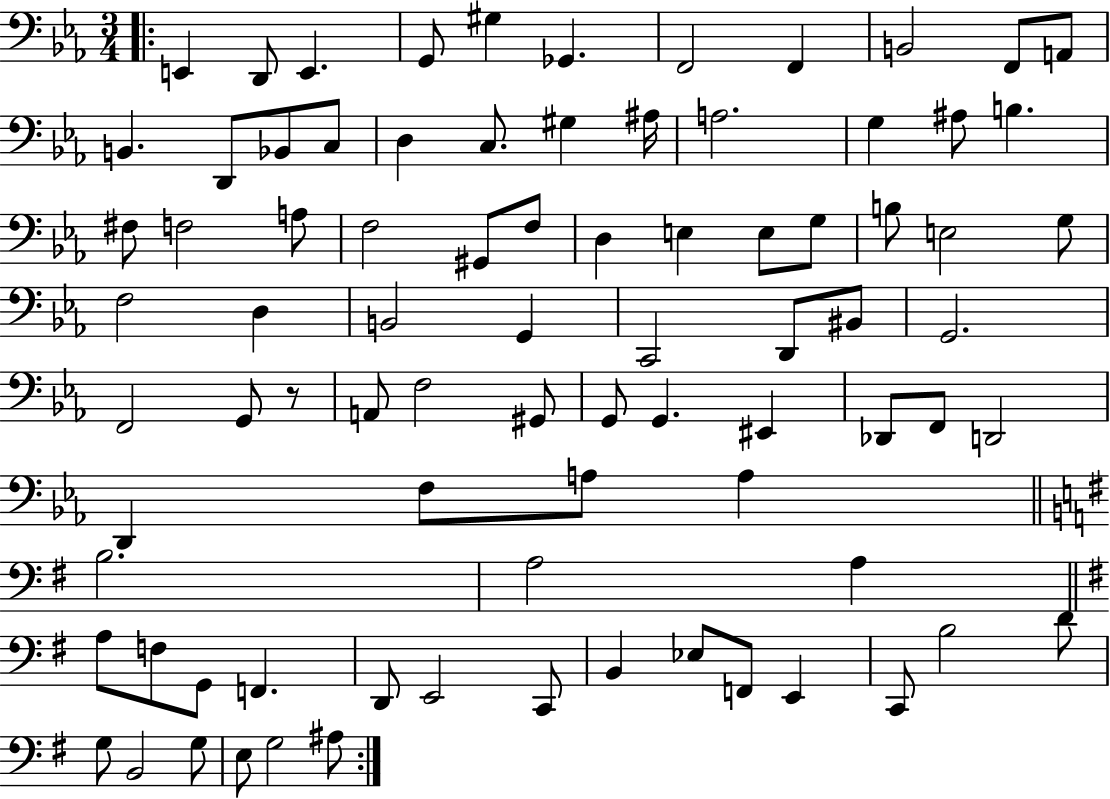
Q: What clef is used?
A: bass